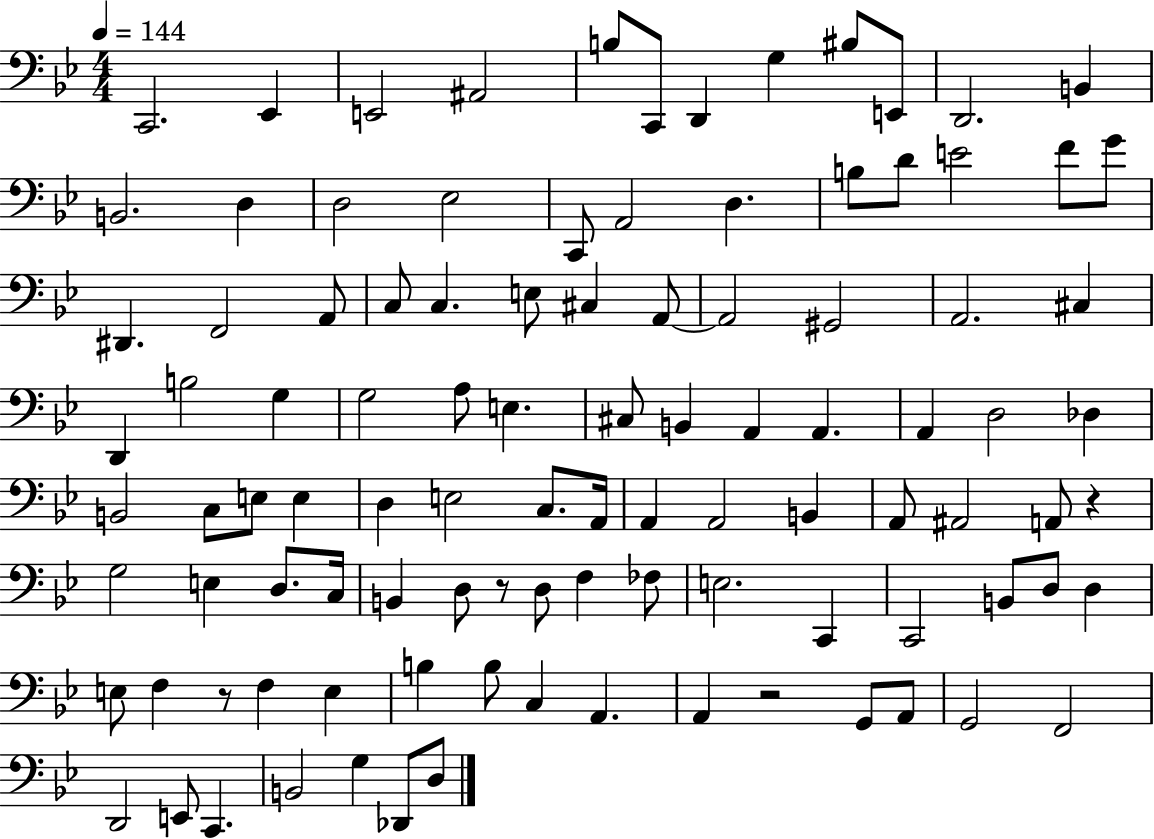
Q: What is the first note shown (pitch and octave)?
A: C2